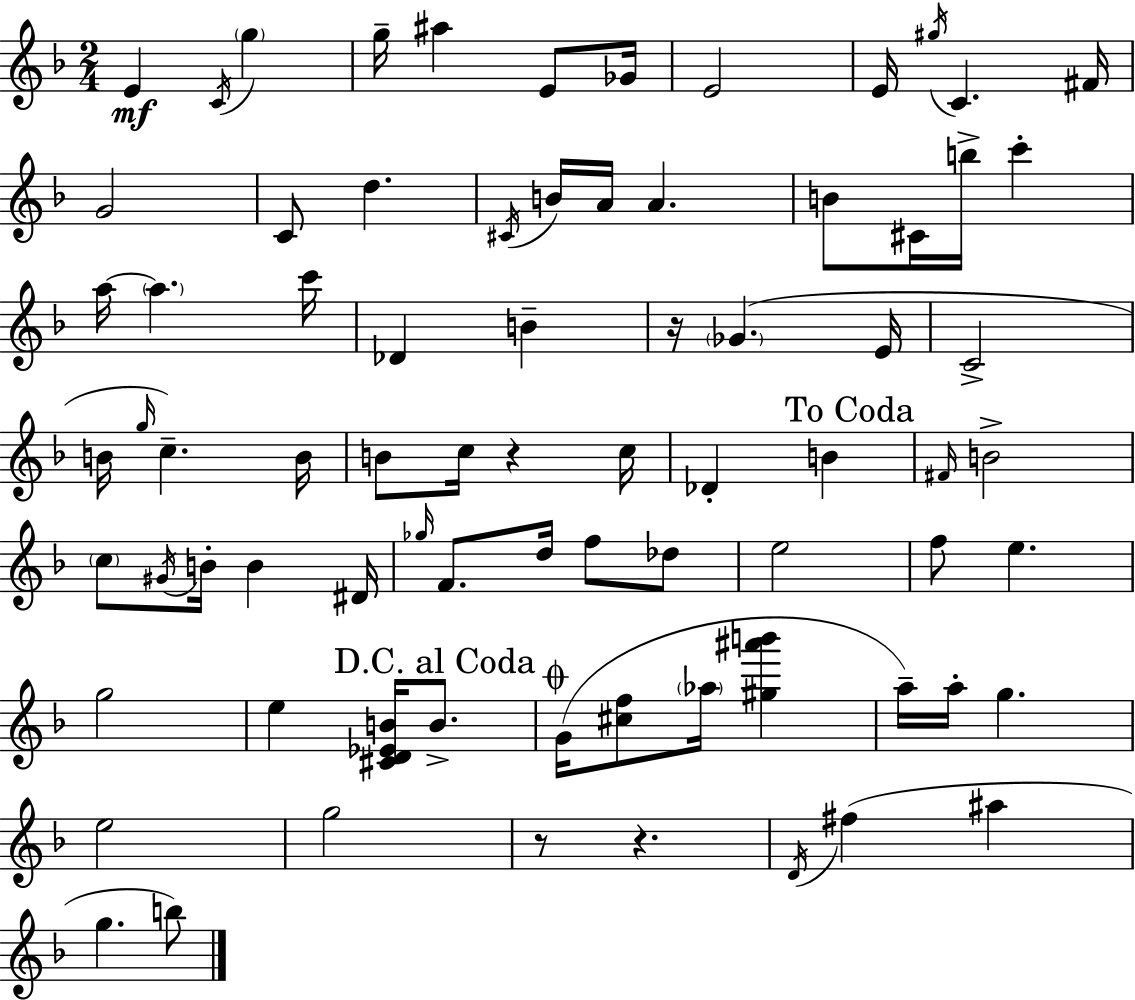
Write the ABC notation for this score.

X:1
T:
M:2/4
L:1/8
K:F
!mf!E2 {/C/2} g2 | !tenuto!g/2 ^a2 E _G/2 | E4 | E/2 {/^g/2} C3 ^F/2 |
G4 | C d3 | {/^C/2} =B/2 A/2 A3 | =B ^C/2 !accent!=b/2 .=c'2 |
a/2- a3 c'/2 | _D2 !tenuto!=B2 | z/2 (_G3 E/2 | !accent!C4 |
=B/2 {g/2} !tenuto!c3) =B/2 | =B c/2 z2 c/2 | ._D2 =B2 "^To Coda"| {^F/2} !accent!=B4 |
c {/^G/2} .=B/2 =B2 ^D/2 | {_g/2} F3/2 d/2 f _d | e4 | f e3 |
g4 | e2 [^CD_E=B]/2 !accent!=B3/2 "^D.C. al Coda"| (!coda!G/2 [^cf] _a/2 [^g^a'=b']2 | !tenuto!a/2) .a/2 g3 |
e4 | g4 | z z3 | {/D/2} (^f2 ^a2 |
g3 =b) |]